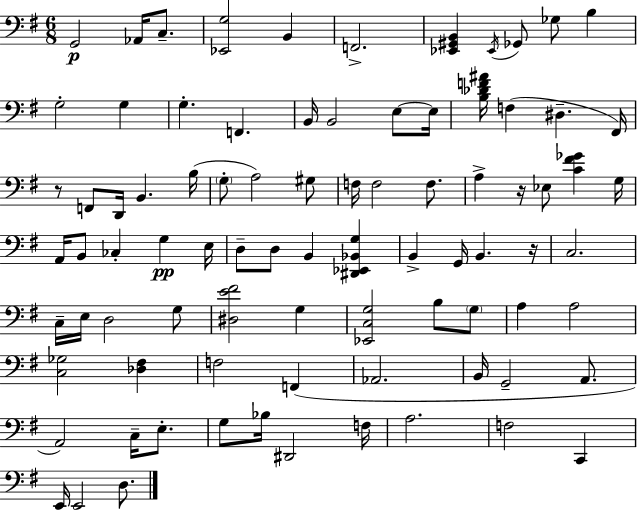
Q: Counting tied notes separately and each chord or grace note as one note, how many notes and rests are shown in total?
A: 85